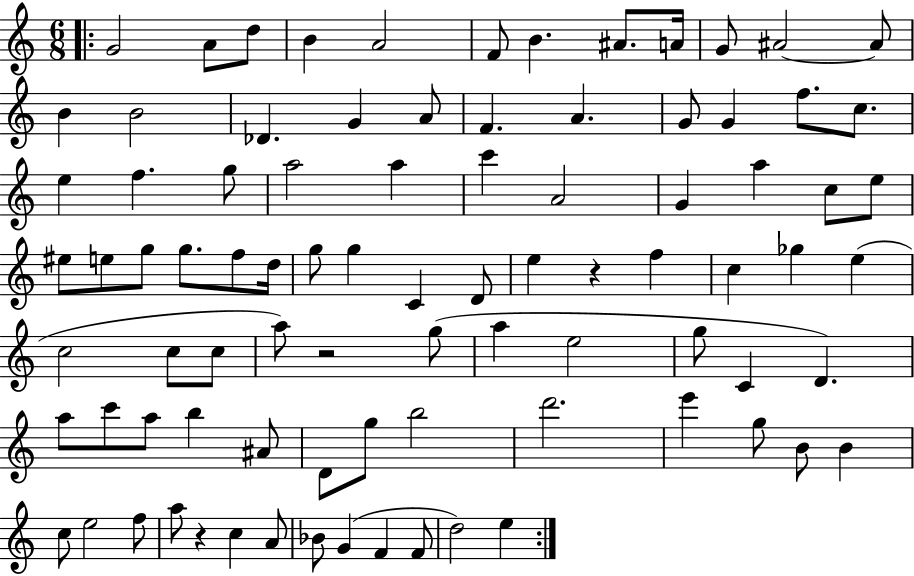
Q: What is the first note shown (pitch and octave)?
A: G4